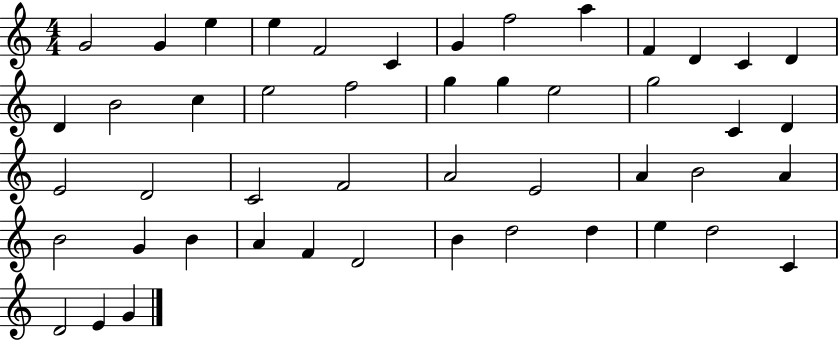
G4/h G4/q E5/q E5/q F4/h C4/q G4/q F5/h A5/q F4/q D4/q C4/q D4/q D4/q B4/h C5/q E5/h F5/h G5/q G5/q E5/h G5/h C4/q D4/q E4/h D4/h C4/h F4/h A4/h E4/h A4/q B4/h A4/q B4/h G4/q B4/q A4/q F4/q D4/h B4/q D5/h D5/q E5/q D5/h C4/q D4/h E4/q G4/q